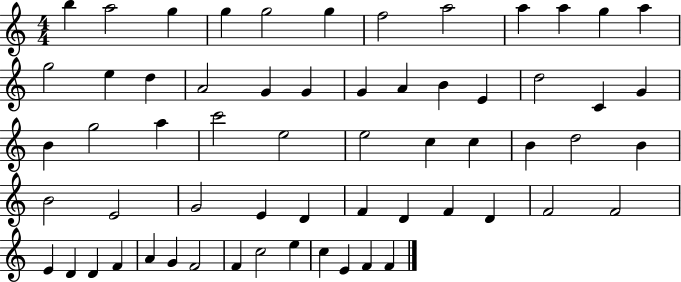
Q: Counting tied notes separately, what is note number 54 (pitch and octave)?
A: F4